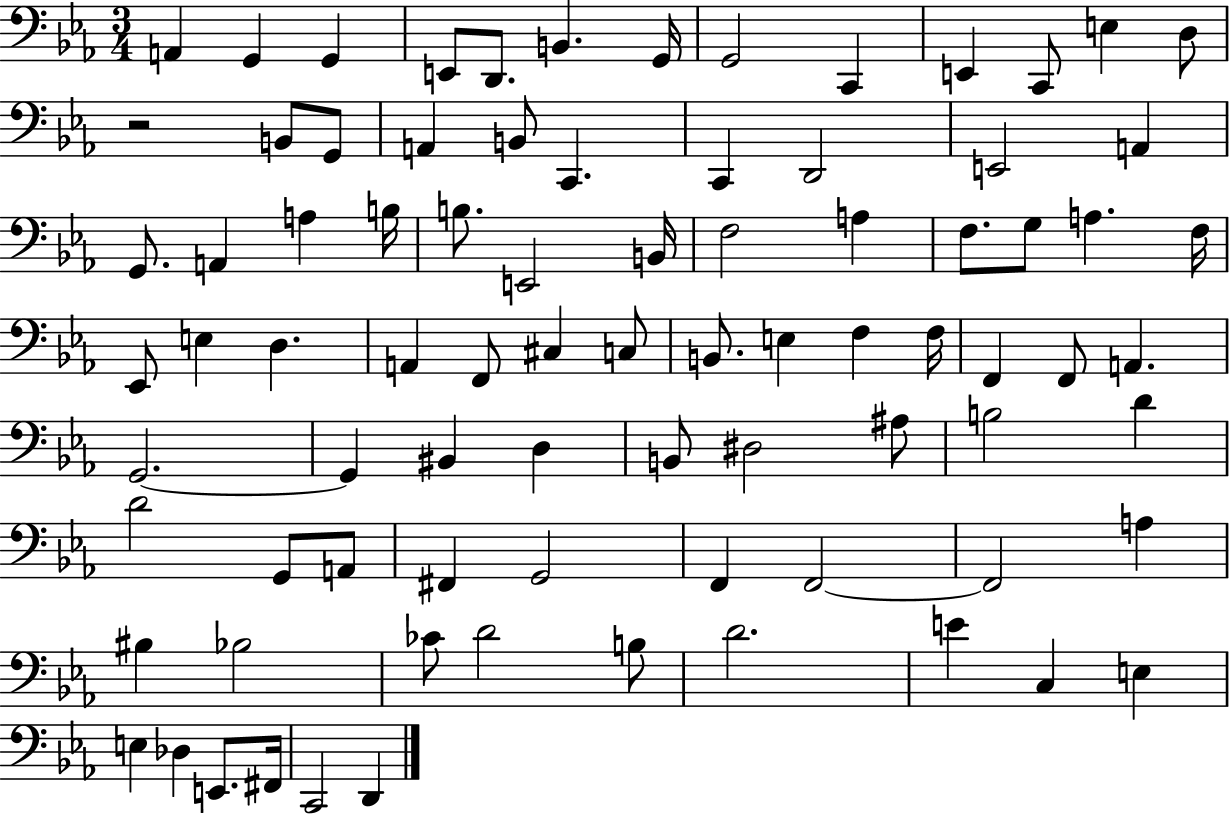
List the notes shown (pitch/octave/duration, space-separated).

A2/q G2/q G2/q E2/e D2/e. B2/q. G2/s G2/h C2/q E2/q C2/e E3/q D3/e R/h B2/e G2/e A2/q B2/e C2/q. C2/q D2/h E2/h A2/q G2/e. A2/q A3/q B3/s B3/e. E2/h B2/s F3/h A3/q F3/e. G3/e A3/q. F3/s Eb2/e E3/q D3/q. A2/q F2/e C#3/q C3/e B2/e. E3/q F3/q F3/s F2/q F2/e A2/q. G2/h. G2/q B#2/q D3/q B2/e D#3/h A#3/e B3/h D4/q D4/h G2/e A2/e F#2/q G2/h F2/q F2/h F2/h A3/q B#3/q Bb3/h Cb4/e D4/h B3/e D4/h. E4/q C3/q E3/q E3/q Db3/q E2/e. F#2/s C2/h D2/q